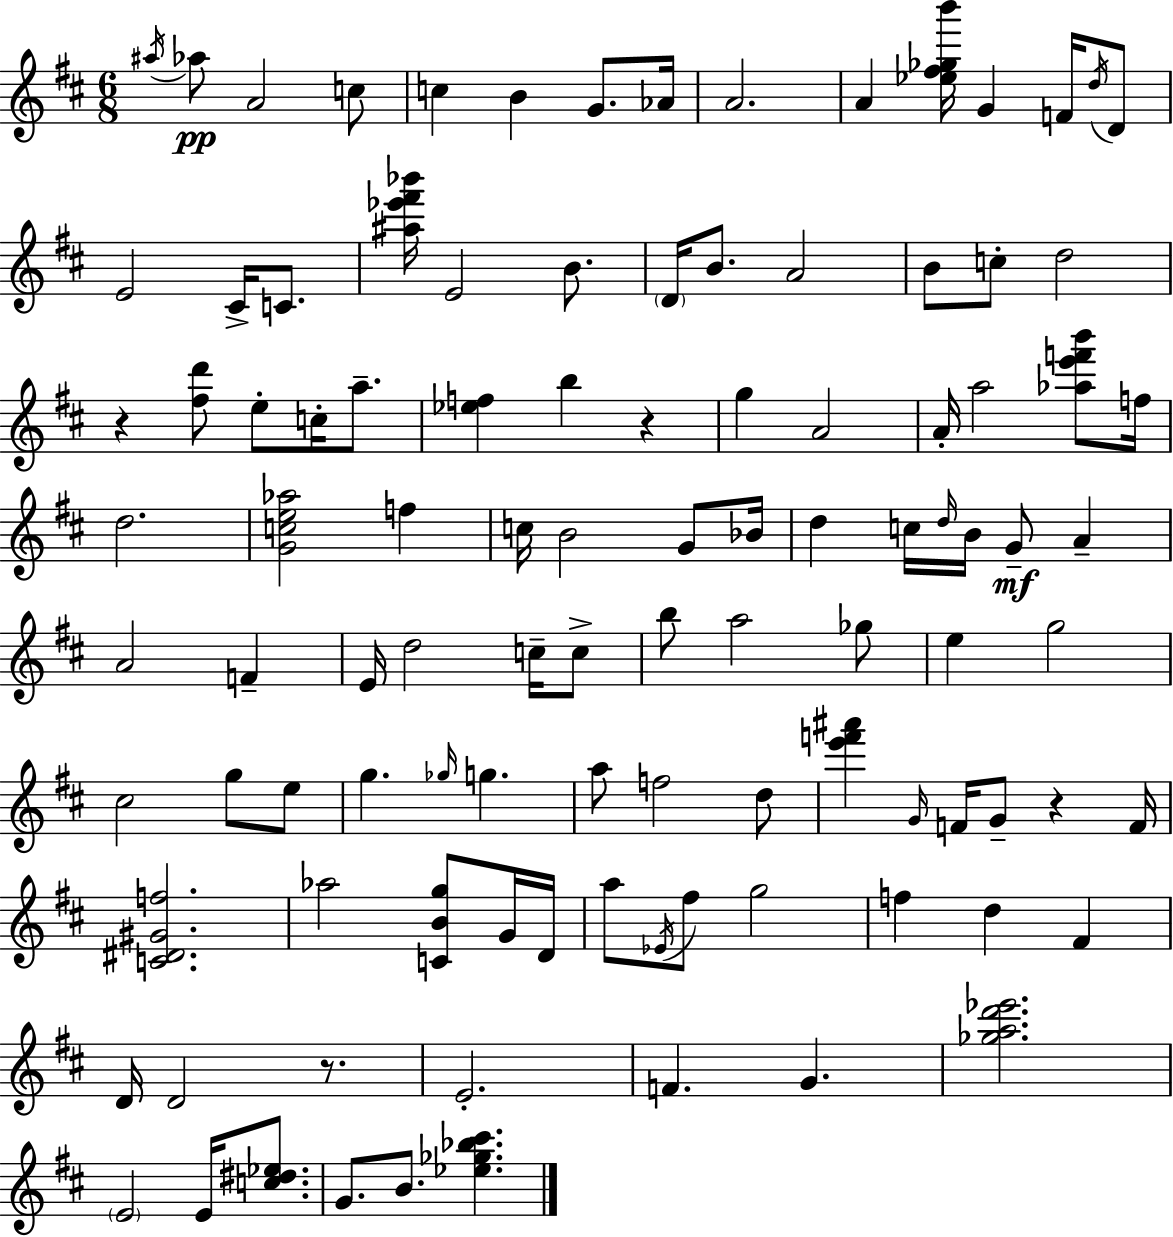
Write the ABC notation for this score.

X:1
T:
M:6/8
L:1/8
K:D
{/^a/2} !pp!_a =A4 =c | =c2 B2 G3/2 _A/2 | A6 | A2 [_ef_gb']/2 =G2 =F/2 {/d/2} D |
E4 !accent!C/2 =C3/2 | [^a_e'f'_b']/2 =E4 =B3/2 | D/2 B3/2 A4 | B .=c d4 |
z2 [fd'] .e .=c/2 !tenuto!a3/2 | [_e=f]2 b2 z2 | g2 A4 | .A/2 a4 [_ae'=f'b'] =f/2 |
d6 | [G=ce_a]4 =f2 | =c/2 B4 G _B/2 | d2 =c/2 {d/2} B/2 !mf!!tenuto!G !tenuto!A2 |
A4 !tenuto!=F2 | E/2 d4 !tenuto!=c/2 !accent!=c | b a4 _g | e2 g4 |
c4 g e | g3 {_g/2} =g3 | a =f4 d | [e'=f'^a']2 {G/2} =F/2 !tenuto!G z2 =F/2 |
[=C^D^G=f]6 | _a4 [=CBg] G/2 D/2 | a {/_E/2} f g4 | =f2 d2 ^F2 |
D/2 D4 z3/2 | .E6 | =F3 G3 | [_gad'_e']6 |
E4 E/2 [=c^d_e]3/2 | G3/2 B3/2 [_e_g_bc']3 |]